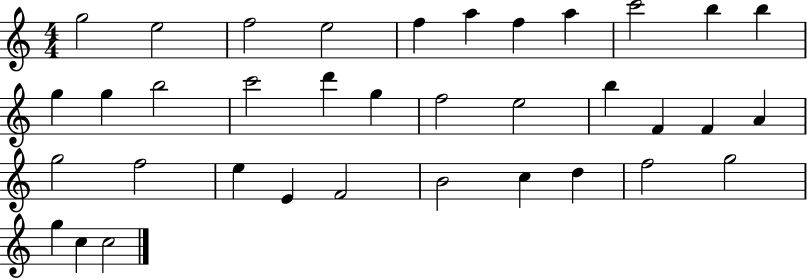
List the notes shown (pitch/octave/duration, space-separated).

G5/h E5/h F5/h E5/h F5/q A5/q F5/q A5/q C6/h B5/q B5/q G5/q G5/q B5/h C6/h D6/q G5/q F5/h E5/h B5/q F4/q F4/q A4/q G5/h F5/h E5/q E4/q F4/h B4/h C5/q D5/q F5/h G5/h G5/q C5/q C5/h